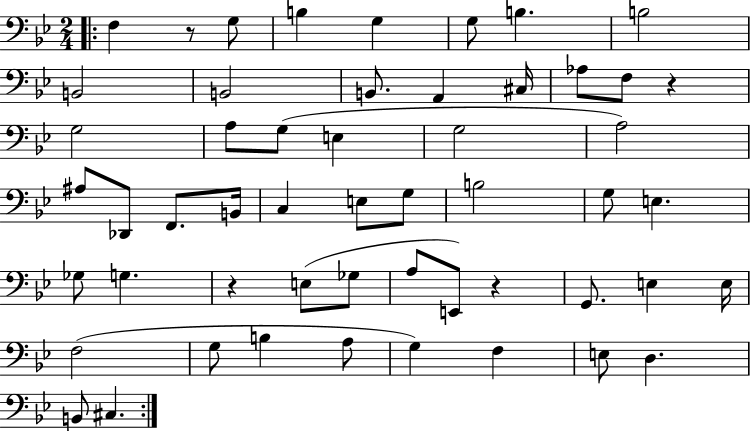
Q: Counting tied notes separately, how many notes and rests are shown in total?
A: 53